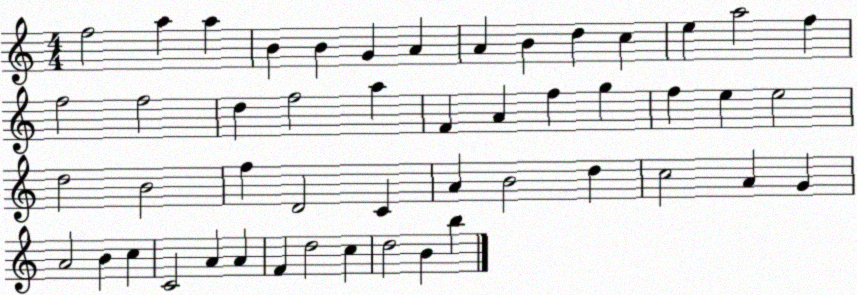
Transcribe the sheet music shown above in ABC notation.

X:1
T:
M:4/4
L:1/8
K:C
f4 a2 a2 | B2 B2 G2 A2 | A2 B2 d2 c2 | e2 a4 f2 |
f4 f4 | d2 f4 a2 | F2 A2 f2 g2 | f2 e2 e4 |
d4 B4 | f2 D4 C2 | A2 B4 d2 | c4 A2 G2 |
A4 B2 c2 | C4 A2 A2 | F2 d4 c2 | d4 B2 b2 |]